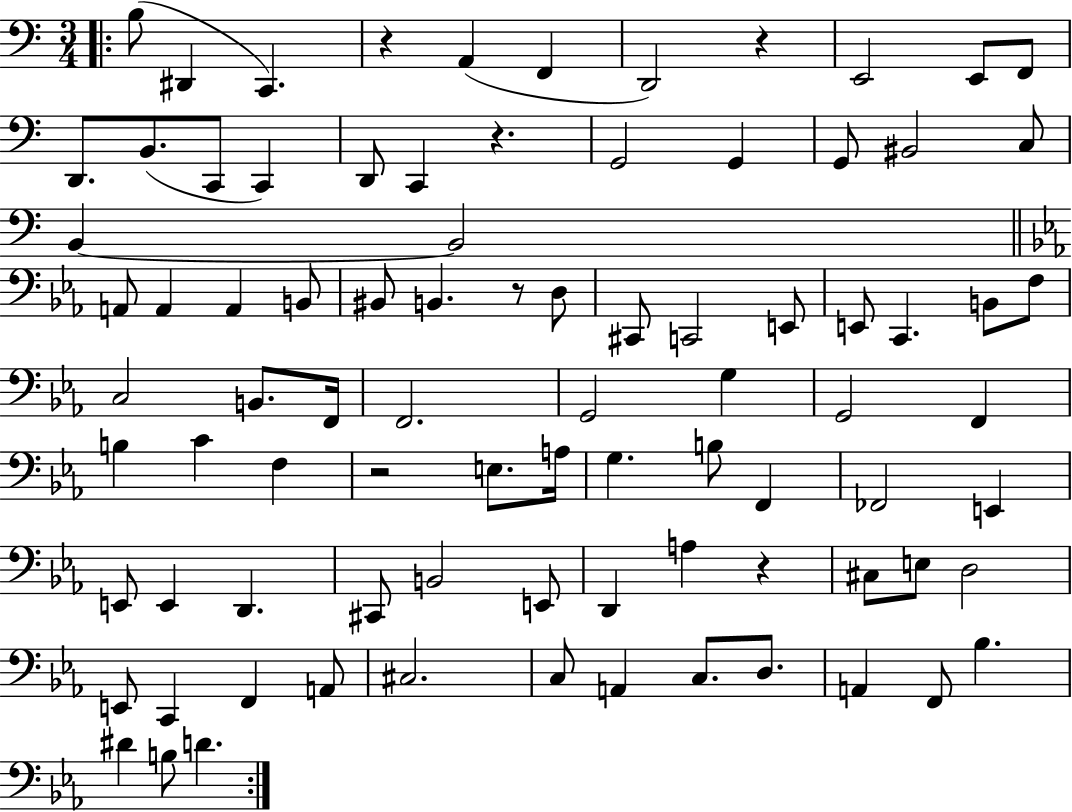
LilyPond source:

{
  \clef bass
  \numericTimeSignature
  \time 3/4
  \key c \major
  \repeat volta 2 { \bar ".|:" b8( dis,4 c,4.) | r4 a,4( f,4 | d,2) r4 | e,2 e,8 f,8 | \break d,8. b,8.( c,8 c,4) | d,8 c,4 r4. | g,2 g,4 | g,8 bis,2 c8 | \break b,4~ b,2 | \bar "||" \break \key ees \major a,8 a,4 a,4 b,8 | bis,8 b,4. r8 d8 | cis,8 c,2 e,8 | e,8 c,4. b,8 f8 | \break c2 b,8. f,16 | f,2. | g,2 g4 | g,2 f,4 | \break b4 c'4 f4 | r2 e8. a16 | g4. b8 f,4 | fes,2 e,4 | \break e,8 e,4 d,4. | cis,8 b,2 e,8 | d,4 a4 r4 | cis8 e8 d2 | \break e,8 c,4 f,4 a,8 | cis2. | c8 a,4 c8. d8. | a,4 f,8 bes4. | \break dis'4 b8 d'4. | }
}